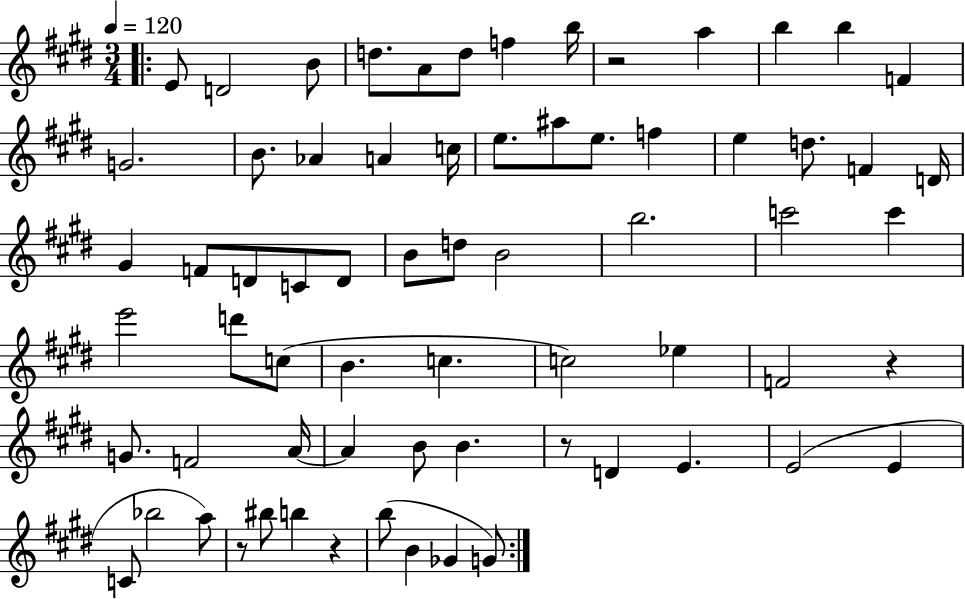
{
  \clef treble
  \numericTimeSignature
  \time 3/4
  \key e \major
  \tempo 4 = 120
  \repeat volta 2 { \bar ".|:" e'8 d'2 b'8 | d''8. a'8 d''8 f''4 b''16 | r2 a''4 | b''4 b''4 f'4 | \break g'2. | b'8. aes'4 a'4 c''16 | e''8. ais''8 e''8. f''4 | e''4 d''8. f'4 d'16 | \break gis'4 f'8 d'8 c'8 d'8 | b'8 d''8 b'2 | b''2. | c'''2 c'''4 | \break e'''2 d'''8 c''8( | b'4. c''4. | c''2) ees''4 | f'2 r4 | \break g'8. f'2 a'16~ | a'4 b'8 b'4. | r8 d'4 e'4. | e'2( e'4 | \break c'8 bes''2 a''8) | r8 bis''8 b''4 r4 | b''8( b'4 ges'4 g'8) | }
}